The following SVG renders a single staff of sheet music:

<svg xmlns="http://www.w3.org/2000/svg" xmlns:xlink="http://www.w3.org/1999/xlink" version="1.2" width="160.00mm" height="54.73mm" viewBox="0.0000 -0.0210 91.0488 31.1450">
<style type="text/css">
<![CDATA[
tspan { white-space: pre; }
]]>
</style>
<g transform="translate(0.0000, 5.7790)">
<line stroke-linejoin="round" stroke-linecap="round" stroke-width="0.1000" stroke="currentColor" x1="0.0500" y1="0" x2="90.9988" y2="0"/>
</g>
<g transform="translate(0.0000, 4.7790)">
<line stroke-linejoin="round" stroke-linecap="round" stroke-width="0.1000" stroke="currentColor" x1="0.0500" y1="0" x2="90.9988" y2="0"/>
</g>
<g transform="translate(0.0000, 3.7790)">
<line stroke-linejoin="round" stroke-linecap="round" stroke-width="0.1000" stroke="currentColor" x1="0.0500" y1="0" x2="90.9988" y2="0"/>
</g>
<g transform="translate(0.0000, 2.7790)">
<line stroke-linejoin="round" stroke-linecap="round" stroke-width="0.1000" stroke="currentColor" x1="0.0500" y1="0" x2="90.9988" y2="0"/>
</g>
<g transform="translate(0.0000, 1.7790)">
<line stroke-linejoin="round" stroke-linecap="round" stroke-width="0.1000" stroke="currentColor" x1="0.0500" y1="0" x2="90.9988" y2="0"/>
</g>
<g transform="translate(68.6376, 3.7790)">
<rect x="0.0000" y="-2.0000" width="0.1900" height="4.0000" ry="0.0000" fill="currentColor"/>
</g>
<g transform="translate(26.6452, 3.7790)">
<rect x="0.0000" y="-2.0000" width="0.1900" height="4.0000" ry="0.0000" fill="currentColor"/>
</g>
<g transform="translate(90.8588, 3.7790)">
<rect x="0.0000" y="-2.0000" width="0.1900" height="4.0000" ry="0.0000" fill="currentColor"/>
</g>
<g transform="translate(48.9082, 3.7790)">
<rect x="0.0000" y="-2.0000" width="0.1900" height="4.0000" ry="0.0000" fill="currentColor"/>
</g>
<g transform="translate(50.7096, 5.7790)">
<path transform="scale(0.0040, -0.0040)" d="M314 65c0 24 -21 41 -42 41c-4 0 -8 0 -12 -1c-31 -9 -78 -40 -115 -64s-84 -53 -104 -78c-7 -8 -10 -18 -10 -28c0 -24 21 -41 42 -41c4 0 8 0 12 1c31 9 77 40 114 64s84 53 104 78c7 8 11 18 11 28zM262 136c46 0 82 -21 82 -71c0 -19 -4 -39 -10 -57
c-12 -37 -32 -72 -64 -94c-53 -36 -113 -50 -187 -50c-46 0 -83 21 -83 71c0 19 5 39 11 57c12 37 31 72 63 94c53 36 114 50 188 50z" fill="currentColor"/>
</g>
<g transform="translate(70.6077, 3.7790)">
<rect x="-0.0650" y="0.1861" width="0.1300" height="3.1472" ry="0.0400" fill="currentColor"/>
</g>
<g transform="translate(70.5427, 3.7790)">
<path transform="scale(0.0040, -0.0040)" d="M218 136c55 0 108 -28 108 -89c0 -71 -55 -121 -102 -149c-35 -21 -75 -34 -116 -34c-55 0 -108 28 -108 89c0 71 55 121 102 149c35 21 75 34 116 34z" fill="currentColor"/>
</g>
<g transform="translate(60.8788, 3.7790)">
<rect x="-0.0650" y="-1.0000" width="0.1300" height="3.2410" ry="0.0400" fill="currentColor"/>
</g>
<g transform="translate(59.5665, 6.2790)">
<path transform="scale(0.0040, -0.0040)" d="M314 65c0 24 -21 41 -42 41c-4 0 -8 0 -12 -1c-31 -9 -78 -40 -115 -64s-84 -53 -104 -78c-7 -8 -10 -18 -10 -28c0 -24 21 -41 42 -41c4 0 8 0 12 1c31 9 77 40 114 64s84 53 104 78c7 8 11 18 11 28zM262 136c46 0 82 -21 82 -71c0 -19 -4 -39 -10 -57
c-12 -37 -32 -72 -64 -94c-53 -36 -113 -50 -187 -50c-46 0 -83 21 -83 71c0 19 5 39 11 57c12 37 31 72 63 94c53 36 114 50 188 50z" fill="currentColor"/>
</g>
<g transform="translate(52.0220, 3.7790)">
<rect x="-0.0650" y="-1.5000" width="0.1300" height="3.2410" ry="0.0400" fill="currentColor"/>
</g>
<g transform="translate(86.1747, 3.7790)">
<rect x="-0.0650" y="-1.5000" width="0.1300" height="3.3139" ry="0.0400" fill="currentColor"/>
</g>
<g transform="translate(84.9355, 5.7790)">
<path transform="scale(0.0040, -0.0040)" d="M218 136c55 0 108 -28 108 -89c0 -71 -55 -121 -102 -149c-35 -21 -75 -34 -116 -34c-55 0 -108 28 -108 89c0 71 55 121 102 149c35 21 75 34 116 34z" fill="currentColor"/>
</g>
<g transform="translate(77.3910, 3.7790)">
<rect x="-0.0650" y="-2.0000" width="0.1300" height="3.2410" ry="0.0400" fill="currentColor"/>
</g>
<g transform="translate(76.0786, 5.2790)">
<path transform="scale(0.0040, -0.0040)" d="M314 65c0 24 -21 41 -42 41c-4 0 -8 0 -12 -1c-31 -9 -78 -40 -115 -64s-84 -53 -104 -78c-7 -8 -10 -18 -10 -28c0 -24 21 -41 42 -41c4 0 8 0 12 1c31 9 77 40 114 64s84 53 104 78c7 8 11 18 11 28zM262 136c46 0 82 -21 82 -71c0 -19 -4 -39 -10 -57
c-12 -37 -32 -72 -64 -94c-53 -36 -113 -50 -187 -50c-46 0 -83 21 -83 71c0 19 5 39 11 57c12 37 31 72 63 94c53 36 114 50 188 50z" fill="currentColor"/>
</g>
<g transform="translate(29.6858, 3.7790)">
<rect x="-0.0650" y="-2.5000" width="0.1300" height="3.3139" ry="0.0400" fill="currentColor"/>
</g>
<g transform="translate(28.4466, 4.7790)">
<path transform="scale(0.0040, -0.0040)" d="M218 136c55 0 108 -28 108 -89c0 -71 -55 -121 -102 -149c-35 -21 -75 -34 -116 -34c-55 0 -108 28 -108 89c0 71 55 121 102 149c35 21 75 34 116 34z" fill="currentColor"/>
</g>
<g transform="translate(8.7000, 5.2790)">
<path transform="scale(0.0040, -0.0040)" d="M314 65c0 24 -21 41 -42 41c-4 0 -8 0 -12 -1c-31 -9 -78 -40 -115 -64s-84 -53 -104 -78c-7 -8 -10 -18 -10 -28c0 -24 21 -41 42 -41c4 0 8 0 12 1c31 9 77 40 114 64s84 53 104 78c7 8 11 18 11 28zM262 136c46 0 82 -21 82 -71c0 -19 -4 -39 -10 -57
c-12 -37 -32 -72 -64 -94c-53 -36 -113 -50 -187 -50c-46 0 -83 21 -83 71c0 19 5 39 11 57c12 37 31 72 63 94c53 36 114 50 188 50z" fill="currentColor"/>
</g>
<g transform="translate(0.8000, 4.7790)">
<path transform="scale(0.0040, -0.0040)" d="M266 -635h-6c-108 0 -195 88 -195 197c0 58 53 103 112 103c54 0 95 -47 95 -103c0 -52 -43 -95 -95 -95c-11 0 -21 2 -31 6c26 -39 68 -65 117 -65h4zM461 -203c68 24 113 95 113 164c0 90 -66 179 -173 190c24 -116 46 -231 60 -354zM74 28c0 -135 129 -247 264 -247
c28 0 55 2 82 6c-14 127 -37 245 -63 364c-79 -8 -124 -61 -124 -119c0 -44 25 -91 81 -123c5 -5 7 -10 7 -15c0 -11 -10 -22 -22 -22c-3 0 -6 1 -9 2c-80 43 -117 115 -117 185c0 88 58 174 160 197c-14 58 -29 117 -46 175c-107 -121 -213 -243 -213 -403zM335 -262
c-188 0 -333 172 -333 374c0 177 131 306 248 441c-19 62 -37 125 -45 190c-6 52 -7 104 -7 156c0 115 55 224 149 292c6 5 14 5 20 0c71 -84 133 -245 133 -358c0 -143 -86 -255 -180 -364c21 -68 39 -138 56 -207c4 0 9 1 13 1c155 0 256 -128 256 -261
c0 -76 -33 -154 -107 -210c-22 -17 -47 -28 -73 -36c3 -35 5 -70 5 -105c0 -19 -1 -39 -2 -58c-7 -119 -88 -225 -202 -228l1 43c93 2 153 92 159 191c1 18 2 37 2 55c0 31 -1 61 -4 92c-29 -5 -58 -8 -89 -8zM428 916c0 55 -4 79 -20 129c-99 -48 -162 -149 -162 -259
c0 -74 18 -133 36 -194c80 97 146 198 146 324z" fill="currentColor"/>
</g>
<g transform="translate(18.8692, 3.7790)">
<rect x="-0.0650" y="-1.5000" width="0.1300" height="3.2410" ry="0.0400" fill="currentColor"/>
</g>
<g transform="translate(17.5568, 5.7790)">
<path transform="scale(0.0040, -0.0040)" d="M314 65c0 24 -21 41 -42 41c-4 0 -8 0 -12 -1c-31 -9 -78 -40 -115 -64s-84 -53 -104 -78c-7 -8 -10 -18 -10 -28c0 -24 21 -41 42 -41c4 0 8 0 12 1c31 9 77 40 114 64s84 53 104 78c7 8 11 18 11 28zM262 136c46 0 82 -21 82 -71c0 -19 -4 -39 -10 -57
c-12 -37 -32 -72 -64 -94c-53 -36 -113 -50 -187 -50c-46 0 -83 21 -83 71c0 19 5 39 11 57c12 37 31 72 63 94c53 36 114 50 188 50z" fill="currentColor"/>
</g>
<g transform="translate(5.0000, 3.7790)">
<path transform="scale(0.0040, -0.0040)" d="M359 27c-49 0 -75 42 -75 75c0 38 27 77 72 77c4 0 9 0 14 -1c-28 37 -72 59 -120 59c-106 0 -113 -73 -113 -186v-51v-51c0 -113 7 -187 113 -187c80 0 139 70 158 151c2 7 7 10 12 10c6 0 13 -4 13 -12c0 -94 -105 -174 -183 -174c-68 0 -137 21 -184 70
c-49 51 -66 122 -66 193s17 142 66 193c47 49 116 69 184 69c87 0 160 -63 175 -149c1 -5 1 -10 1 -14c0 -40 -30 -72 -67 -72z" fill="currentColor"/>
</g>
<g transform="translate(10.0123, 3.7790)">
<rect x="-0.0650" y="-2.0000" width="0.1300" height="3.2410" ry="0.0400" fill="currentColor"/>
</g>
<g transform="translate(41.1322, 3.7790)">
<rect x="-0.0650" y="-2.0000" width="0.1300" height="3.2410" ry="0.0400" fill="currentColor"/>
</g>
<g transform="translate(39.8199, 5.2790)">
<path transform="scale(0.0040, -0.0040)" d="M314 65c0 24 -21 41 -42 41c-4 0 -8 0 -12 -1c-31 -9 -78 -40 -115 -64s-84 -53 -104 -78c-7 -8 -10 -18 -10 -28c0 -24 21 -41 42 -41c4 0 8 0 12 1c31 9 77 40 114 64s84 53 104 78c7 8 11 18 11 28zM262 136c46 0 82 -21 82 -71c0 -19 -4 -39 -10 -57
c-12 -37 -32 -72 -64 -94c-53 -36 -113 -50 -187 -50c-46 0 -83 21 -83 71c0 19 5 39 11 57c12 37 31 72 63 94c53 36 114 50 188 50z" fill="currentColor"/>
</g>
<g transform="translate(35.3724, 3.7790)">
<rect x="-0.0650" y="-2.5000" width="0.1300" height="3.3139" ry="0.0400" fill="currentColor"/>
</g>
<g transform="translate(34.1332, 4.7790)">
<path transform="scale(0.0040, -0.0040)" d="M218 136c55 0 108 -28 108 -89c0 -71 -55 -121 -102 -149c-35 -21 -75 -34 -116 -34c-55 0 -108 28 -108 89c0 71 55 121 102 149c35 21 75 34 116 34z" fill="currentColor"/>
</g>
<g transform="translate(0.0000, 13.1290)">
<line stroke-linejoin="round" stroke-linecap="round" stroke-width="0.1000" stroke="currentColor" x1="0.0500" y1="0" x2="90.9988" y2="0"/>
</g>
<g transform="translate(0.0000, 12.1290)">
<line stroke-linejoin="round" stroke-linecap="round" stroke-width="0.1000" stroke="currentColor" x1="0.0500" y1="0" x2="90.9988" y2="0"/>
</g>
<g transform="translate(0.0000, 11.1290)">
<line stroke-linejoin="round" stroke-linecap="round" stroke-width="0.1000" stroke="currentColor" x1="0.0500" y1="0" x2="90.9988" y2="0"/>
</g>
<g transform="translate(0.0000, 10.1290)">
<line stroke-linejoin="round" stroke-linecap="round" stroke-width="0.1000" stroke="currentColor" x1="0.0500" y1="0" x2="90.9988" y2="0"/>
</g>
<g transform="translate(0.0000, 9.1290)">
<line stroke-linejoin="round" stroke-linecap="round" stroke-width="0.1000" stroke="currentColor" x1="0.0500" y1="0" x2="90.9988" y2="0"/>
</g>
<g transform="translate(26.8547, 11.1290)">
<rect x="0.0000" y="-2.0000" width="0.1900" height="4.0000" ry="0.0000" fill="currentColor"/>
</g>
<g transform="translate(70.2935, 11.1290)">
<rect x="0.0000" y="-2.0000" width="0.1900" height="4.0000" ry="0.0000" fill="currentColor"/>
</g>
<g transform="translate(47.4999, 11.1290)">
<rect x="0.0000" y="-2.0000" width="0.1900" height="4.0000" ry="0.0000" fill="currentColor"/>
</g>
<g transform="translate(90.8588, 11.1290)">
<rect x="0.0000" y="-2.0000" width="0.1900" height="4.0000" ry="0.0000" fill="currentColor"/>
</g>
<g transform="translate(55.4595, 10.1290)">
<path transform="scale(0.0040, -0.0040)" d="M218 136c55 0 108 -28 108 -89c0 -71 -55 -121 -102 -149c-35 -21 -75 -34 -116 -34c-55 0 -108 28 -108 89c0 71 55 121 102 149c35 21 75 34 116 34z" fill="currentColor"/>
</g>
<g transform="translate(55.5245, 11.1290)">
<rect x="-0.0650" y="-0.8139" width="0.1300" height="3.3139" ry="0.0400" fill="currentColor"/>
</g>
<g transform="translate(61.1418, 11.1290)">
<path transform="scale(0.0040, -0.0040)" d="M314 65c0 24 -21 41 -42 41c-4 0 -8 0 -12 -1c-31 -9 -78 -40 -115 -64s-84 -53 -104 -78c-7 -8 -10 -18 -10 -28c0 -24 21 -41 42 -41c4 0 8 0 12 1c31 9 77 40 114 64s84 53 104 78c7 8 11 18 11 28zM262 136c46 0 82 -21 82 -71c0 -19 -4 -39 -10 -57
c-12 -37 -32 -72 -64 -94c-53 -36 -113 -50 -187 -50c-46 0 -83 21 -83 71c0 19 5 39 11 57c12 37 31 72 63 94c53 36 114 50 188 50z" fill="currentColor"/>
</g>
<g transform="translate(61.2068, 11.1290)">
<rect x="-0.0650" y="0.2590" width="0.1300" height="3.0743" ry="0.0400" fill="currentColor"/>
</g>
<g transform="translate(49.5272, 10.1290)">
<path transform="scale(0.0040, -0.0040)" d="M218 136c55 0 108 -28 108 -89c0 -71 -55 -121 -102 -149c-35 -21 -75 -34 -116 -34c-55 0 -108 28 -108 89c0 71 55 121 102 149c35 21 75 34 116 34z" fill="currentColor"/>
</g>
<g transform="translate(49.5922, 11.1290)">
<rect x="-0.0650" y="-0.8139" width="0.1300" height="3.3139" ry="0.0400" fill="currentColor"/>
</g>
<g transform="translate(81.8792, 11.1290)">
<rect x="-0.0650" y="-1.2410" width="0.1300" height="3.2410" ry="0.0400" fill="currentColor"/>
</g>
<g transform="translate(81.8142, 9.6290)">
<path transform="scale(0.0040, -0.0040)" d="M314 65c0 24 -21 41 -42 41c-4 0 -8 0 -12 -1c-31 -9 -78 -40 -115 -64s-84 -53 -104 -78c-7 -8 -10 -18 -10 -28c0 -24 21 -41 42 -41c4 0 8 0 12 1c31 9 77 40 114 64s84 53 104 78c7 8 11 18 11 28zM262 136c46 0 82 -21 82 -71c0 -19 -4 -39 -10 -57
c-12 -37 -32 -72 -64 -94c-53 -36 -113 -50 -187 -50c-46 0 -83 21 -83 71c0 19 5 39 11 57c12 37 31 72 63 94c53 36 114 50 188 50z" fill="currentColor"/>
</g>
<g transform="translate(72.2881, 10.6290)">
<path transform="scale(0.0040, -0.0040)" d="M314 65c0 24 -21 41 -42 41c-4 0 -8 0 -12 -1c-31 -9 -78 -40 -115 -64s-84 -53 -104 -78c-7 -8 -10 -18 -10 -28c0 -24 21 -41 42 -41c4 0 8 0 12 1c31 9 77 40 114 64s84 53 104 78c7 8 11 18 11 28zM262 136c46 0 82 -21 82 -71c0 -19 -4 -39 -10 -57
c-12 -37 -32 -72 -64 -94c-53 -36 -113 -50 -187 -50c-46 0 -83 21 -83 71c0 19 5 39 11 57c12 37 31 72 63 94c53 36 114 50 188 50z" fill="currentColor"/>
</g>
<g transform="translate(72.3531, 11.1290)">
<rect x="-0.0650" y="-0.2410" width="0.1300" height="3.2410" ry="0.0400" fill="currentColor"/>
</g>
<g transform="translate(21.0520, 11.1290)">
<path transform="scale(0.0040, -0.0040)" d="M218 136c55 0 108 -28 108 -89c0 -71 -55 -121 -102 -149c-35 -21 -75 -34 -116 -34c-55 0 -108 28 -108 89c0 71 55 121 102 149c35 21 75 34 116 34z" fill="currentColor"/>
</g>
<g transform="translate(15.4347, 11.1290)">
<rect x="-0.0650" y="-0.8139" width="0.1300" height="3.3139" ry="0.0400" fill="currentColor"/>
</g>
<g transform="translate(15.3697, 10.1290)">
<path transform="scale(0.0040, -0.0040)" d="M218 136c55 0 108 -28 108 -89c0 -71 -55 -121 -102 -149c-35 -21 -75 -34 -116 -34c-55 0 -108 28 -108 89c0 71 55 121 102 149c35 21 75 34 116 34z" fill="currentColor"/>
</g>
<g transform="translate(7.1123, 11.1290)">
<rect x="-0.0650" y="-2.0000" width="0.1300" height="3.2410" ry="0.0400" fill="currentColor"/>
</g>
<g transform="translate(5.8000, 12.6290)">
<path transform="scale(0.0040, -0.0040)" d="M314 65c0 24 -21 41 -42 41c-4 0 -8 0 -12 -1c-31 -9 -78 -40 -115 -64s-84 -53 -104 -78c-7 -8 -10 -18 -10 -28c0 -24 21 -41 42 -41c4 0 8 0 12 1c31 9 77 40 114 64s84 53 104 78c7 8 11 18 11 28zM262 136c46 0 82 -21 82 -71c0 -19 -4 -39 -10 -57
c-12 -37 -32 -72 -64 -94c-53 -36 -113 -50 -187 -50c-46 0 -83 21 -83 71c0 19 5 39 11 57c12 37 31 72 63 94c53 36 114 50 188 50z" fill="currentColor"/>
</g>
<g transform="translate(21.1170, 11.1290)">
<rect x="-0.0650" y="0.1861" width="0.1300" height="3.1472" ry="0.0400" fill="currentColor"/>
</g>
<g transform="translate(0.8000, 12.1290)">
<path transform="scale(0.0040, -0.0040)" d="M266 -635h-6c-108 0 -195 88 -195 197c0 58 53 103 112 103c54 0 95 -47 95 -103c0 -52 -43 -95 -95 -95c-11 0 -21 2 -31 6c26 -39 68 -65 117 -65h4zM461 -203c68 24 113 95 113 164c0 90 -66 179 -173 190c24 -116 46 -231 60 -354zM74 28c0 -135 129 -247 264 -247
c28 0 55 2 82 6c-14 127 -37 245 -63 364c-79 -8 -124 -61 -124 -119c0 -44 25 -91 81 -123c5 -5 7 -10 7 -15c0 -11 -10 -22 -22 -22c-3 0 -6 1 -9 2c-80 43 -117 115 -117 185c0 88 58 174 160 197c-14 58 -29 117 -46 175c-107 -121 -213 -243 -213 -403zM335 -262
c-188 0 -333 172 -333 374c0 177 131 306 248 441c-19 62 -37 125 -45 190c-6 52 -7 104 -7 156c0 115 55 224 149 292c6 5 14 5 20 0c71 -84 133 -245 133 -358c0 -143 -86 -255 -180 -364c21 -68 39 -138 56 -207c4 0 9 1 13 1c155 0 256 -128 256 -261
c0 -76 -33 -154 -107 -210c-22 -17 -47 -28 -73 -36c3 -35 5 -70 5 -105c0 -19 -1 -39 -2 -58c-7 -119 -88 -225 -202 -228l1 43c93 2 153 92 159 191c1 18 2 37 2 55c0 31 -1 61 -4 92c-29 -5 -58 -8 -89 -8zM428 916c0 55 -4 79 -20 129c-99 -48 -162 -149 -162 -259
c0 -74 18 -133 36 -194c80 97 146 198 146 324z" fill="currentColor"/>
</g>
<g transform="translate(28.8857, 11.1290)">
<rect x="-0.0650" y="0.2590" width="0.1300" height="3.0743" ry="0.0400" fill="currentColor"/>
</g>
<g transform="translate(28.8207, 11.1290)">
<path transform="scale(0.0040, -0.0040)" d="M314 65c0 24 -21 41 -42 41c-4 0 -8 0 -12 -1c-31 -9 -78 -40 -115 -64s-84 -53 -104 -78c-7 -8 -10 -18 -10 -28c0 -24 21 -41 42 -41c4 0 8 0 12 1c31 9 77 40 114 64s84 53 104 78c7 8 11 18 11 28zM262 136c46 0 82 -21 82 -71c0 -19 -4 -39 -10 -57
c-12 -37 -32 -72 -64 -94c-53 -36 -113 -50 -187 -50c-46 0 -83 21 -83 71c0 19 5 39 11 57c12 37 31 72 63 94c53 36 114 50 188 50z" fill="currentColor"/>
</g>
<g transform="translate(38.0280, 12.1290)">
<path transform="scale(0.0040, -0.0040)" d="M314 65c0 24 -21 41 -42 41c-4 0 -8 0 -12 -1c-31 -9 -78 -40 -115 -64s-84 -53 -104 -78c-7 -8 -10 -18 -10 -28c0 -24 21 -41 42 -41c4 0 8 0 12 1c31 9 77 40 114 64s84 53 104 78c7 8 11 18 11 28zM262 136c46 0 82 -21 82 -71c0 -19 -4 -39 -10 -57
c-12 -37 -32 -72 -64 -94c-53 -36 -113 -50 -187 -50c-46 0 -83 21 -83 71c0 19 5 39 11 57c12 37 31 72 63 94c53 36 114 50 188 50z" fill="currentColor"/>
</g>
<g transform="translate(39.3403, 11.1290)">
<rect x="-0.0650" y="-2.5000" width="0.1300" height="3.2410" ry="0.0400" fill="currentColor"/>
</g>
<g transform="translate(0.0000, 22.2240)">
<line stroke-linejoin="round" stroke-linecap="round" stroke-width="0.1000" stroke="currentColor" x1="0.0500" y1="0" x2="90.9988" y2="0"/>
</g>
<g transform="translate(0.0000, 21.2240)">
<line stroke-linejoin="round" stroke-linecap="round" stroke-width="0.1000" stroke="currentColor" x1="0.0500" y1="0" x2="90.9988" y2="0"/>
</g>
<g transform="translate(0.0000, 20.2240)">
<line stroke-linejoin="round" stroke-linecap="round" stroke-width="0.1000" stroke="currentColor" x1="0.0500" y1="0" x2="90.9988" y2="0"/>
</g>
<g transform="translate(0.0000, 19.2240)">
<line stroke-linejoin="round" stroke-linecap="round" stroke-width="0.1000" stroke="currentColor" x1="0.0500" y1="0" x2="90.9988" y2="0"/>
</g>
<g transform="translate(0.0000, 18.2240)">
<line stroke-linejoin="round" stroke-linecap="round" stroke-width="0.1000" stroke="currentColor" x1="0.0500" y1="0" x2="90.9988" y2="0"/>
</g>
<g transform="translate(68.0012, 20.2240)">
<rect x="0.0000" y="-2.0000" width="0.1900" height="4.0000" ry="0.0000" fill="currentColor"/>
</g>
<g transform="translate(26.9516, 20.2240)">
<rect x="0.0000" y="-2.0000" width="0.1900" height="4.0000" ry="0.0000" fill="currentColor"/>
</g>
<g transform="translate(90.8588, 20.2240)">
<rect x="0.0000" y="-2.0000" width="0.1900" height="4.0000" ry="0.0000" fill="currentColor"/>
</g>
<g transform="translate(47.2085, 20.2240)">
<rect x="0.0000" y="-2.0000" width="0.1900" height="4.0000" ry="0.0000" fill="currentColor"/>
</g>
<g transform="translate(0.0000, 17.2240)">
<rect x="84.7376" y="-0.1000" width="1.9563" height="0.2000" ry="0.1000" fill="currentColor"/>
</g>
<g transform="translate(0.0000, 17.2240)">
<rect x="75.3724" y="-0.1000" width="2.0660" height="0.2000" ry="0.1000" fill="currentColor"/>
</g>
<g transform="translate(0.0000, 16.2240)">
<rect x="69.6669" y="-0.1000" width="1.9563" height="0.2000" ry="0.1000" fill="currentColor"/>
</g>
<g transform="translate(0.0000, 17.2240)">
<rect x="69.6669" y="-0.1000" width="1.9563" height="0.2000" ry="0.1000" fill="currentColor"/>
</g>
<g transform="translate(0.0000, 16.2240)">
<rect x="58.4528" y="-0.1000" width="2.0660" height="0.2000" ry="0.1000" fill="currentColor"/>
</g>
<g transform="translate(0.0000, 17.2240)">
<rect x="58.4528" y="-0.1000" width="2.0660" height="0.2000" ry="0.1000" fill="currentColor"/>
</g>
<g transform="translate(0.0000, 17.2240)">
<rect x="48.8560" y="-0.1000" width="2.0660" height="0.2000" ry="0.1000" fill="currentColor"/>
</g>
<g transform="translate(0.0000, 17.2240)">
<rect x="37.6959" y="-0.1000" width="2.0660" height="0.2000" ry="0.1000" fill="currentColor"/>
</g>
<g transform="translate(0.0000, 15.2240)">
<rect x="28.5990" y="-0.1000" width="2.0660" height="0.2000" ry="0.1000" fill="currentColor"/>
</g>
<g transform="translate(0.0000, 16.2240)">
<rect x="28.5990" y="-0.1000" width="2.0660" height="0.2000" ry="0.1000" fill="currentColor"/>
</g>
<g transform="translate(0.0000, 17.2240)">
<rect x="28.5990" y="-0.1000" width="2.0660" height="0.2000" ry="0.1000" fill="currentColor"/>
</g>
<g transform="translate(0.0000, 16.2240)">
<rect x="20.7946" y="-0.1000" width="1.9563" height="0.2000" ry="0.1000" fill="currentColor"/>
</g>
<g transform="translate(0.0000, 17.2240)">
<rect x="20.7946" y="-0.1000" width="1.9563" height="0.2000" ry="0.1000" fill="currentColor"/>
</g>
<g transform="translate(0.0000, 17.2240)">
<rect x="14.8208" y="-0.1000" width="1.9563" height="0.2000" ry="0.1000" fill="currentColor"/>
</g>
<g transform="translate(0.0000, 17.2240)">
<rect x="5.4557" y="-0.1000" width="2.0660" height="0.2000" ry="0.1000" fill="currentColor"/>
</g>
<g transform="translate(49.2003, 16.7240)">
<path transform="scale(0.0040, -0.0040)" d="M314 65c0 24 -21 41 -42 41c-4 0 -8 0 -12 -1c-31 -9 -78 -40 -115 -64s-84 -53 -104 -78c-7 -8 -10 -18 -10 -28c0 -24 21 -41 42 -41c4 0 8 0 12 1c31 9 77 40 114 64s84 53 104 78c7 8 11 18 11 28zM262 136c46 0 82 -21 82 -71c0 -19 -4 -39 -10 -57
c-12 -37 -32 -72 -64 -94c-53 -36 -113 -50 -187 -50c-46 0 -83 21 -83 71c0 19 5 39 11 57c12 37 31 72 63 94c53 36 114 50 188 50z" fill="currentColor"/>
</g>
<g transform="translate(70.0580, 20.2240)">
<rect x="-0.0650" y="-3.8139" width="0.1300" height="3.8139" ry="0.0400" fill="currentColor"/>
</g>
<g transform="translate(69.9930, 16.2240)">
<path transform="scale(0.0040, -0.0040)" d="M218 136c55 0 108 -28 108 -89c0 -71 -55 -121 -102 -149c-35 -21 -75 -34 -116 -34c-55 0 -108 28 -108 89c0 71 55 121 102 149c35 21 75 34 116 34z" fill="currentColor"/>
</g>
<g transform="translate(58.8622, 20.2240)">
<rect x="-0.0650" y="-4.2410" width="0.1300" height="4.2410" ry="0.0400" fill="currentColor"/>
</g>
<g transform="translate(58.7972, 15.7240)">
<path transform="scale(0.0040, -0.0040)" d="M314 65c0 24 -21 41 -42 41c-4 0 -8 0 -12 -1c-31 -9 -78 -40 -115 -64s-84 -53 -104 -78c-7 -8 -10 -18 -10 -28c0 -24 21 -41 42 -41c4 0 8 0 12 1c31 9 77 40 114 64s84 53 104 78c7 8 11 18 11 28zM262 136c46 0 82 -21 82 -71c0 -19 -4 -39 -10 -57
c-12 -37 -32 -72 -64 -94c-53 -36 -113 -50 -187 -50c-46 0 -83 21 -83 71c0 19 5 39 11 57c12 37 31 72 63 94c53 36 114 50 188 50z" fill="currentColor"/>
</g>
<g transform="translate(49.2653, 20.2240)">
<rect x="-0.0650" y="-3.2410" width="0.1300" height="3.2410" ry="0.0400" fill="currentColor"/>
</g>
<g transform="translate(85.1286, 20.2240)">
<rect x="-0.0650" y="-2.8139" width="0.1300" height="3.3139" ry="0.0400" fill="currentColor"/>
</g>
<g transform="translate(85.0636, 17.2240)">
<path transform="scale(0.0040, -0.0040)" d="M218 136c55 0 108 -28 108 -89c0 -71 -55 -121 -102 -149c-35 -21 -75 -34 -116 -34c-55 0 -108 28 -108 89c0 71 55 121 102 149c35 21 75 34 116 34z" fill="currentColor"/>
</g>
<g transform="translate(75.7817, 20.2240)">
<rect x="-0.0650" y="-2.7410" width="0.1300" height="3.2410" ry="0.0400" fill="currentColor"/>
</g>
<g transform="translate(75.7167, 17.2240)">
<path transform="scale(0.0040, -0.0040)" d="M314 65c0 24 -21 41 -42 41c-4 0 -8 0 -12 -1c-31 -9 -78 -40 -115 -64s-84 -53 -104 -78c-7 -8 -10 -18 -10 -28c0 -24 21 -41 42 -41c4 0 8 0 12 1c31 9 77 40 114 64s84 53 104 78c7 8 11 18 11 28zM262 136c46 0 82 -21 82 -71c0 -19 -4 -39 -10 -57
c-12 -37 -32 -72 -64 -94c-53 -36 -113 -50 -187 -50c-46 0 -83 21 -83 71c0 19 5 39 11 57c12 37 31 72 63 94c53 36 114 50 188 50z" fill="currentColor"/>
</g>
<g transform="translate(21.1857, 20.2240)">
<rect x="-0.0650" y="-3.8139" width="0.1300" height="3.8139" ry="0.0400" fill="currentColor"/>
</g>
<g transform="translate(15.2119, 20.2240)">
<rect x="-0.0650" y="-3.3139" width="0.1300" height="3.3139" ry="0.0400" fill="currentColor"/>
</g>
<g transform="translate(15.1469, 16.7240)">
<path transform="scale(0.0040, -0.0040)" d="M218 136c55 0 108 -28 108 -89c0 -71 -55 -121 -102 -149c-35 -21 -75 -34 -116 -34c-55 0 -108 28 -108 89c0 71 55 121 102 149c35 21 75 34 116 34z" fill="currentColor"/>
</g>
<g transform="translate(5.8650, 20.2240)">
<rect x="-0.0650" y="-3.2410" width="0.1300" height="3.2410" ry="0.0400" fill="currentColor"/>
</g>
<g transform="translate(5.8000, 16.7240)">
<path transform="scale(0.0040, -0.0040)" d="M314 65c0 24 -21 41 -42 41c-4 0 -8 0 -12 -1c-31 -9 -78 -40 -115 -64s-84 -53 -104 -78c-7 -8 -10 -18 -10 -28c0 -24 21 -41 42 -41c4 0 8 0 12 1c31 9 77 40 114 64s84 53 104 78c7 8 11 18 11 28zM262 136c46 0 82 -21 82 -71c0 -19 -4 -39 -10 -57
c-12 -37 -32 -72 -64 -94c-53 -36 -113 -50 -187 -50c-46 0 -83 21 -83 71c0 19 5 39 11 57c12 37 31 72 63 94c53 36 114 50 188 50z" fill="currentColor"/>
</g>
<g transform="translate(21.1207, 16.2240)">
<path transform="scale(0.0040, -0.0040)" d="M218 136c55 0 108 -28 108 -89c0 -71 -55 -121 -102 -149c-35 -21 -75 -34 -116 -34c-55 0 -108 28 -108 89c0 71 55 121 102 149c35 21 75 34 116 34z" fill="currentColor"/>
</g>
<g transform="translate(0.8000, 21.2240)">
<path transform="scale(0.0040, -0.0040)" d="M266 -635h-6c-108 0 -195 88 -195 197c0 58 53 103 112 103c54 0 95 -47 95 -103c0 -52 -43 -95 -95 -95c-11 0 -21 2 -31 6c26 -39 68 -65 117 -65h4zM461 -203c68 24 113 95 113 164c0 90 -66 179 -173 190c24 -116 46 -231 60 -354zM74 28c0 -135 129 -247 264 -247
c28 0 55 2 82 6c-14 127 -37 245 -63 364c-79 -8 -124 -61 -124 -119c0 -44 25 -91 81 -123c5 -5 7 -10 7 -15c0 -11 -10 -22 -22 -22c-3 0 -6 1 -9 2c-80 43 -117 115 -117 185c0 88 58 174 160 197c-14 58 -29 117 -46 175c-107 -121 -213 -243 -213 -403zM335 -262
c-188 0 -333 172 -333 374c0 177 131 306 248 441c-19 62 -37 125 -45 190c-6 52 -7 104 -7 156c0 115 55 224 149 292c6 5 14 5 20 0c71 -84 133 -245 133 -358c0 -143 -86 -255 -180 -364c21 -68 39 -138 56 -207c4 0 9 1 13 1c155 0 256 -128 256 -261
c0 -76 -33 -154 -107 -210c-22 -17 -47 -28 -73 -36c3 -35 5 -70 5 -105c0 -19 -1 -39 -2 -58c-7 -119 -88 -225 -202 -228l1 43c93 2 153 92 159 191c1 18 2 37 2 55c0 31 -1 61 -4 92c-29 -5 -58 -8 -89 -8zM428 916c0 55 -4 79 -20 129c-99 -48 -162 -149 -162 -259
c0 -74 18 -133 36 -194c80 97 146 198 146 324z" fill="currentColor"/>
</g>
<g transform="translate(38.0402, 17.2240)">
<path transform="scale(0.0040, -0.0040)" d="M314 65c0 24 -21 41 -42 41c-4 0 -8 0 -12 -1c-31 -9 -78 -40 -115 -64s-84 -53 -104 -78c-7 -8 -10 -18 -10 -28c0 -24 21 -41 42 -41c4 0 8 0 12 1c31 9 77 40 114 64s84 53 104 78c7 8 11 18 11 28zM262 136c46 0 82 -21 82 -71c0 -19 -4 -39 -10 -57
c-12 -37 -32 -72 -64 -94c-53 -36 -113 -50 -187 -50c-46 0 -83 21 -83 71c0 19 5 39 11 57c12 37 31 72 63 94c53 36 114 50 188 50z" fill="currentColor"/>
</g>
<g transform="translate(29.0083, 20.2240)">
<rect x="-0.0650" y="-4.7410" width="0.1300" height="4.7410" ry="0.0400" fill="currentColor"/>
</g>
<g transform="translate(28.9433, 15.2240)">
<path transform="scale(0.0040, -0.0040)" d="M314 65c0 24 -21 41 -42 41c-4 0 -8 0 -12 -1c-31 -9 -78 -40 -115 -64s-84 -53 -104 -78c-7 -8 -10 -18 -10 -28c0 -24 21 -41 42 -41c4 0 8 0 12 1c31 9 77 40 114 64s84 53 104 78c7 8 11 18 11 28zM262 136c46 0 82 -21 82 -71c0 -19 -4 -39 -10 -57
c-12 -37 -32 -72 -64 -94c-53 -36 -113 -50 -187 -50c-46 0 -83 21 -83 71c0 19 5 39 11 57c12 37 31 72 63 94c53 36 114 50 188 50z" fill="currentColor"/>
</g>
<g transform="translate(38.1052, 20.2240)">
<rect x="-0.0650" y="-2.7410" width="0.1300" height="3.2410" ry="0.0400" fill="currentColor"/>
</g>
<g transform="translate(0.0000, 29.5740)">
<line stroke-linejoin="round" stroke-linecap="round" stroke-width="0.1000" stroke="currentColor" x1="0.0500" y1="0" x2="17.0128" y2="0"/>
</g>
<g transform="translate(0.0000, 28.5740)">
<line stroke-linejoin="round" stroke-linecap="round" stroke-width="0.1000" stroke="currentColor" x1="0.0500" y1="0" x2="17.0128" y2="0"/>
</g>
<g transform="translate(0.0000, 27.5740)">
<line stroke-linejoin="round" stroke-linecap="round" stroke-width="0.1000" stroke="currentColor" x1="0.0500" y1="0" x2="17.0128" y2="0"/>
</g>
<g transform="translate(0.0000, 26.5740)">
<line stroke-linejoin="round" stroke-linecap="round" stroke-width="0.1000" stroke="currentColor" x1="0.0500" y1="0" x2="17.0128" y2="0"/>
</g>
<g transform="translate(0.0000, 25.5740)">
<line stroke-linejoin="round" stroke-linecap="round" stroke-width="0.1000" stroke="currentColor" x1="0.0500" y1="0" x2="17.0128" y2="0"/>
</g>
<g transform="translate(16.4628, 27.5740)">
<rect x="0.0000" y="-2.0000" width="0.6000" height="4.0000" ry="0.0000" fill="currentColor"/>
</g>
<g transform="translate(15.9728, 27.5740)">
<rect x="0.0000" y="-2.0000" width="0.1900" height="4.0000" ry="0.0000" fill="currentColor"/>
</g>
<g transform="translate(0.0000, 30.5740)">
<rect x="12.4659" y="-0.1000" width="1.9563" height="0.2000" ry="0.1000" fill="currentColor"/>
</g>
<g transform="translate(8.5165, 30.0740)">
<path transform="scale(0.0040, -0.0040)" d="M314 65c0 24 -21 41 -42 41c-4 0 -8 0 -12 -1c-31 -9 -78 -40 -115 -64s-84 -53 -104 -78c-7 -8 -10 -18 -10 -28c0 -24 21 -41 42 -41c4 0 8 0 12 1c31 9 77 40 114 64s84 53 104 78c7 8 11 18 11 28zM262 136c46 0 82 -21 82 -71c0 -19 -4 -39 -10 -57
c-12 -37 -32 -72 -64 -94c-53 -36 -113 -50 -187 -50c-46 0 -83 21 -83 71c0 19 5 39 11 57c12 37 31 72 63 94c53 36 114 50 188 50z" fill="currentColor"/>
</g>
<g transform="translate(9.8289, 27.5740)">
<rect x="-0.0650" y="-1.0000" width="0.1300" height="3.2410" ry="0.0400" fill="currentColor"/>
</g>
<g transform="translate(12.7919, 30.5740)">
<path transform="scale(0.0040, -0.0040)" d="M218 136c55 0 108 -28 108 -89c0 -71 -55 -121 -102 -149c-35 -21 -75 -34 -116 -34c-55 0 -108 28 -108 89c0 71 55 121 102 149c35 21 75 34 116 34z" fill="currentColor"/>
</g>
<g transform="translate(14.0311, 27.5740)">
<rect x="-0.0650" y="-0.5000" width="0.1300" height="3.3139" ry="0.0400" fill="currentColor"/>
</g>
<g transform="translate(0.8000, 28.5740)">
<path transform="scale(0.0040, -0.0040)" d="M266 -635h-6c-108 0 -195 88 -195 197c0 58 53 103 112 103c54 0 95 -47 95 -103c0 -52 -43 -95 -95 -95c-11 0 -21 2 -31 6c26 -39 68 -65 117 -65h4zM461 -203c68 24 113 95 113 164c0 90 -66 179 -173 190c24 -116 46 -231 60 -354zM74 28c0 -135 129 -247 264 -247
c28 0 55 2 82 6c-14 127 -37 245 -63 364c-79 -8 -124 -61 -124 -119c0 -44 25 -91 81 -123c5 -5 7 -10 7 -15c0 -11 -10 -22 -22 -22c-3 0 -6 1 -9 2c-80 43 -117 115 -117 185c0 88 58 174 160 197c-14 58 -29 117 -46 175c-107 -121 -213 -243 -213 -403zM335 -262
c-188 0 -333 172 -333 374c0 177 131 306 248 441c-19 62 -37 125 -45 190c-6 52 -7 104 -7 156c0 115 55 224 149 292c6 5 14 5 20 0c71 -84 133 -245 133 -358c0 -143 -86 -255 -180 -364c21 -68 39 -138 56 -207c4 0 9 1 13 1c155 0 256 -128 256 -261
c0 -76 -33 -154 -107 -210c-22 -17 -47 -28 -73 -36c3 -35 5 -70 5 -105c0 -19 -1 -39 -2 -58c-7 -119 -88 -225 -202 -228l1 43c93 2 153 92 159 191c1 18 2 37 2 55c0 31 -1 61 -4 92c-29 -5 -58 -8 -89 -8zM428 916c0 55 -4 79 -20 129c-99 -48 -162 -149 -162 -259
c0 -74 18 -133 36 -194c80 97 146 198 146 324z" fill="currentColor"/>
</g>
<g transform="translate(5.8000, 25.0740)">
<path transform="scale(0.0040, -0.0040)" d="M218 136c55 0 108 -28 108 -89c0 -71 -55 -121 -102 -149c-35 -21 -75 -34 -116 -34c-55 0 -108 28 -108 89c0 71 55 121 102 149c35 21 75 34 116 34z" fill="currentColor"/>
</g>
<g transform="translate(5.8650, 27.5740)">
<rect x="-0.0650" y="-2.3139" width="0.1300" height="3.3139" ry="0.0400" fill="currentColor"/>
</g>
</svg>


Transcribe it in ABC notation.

X:1
T:
M:C
L:1/8
K:C
F4 E4 | G2 G2 F4 | E4 D4 | B2 F4 E2 |
F4 d2 B2 | B4 G4 | d2 d2 B4 | c4 e4 |
b4 b2 c'2 | e'4 a4 | b4 d'4 | c'2 a4 a2 |
g2 D4 C2 |]